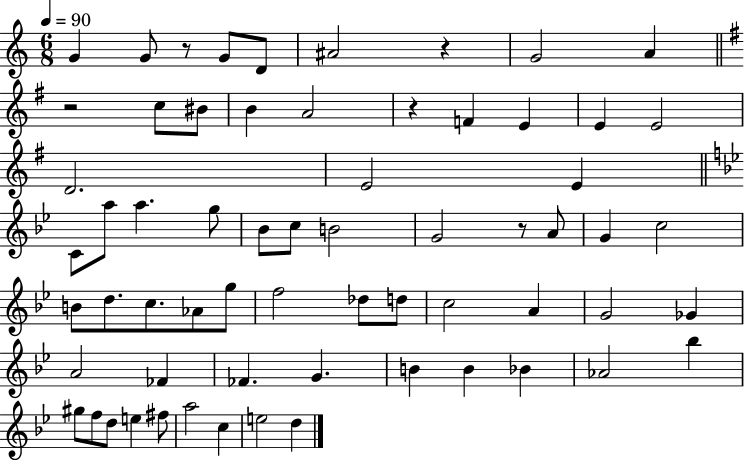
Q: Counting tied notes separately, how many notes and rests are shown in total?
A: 64